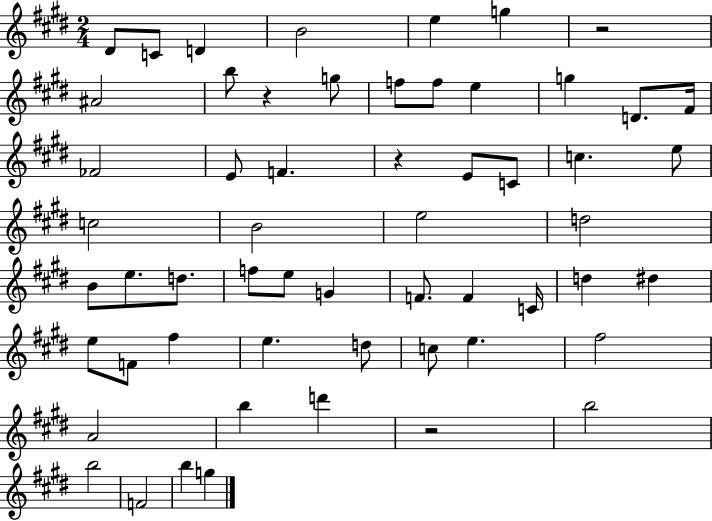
{
  \clef treble
  \numericTimeSignature
  \time 2/4
  \key e \major
  dis'8 c'8 d'4 | b'2 | e''4 g''4 | r2 | \break ais'2 | b''8 r4 g''8 | f''8 f''8 e''4 | g''4 d'8. fis'16 | \break fes'2 | e'8 f'4. | r4 e'8 c'8 | c''4. e''8 | \break c''2 | b'2 | e''2 | d''2 | \break b'8 e''8. d''8. | f''8 e''8 g'4 | f'8. f'4 c'16 | d''4 dis''4 | \break e''8 f'8 fis''4 | e''4. d''8 | c''8 e''4. | fis''2 | \break a'2 | b''4 d'''4 | r2 | b''2 | \break b''2 | f'2 | b''4 g''4 | \bar "|."
}